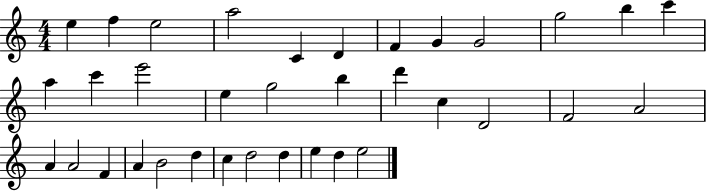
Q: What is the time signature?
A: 4/4